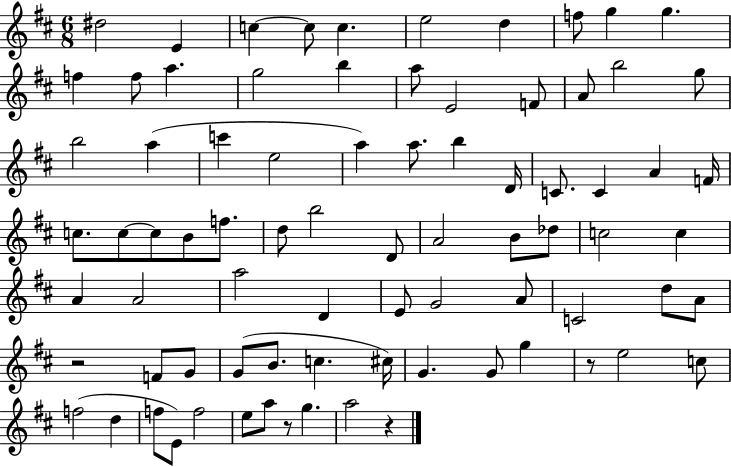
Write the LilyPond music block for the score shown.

{
  \clef treble
  \numericTimeSignature
  \time 6/8
  \key d \major
  dis''2 e'4 | c''4~ c''8 c''4. | e''2 d''4 | f''8 g''4 g''4. | \break f''4 f''8 a''4. | g''2 b''4 | a''8 e'2 f'8 | a'8 b''2 g''8 | \break b''2 a''4( | c'''4 e''2 | a''4) a''8. b''4 d'16 | c'8. c'4 a'4 f'16 | \break c''8. c''8~ c''8 b'8 f''8. | d''8 b''2 d'8 | a'2 b'8 des''8 | c''2 c''4 | \break a'4 a'2 | a''2 d'4 | e'8 g'2 a'8 | c'2 d''8 a'8 | \break r2 f'8 g'8 | g'8( b'8. c''4. cis''16) | g'4. g'8 g''4 | r8 e''2 c''8 | \break f''2( d''4 | f''8 e'8) f''2 | e''8 a''8 r8 g''4. | a''2 r4 | \break \bar "|."
}